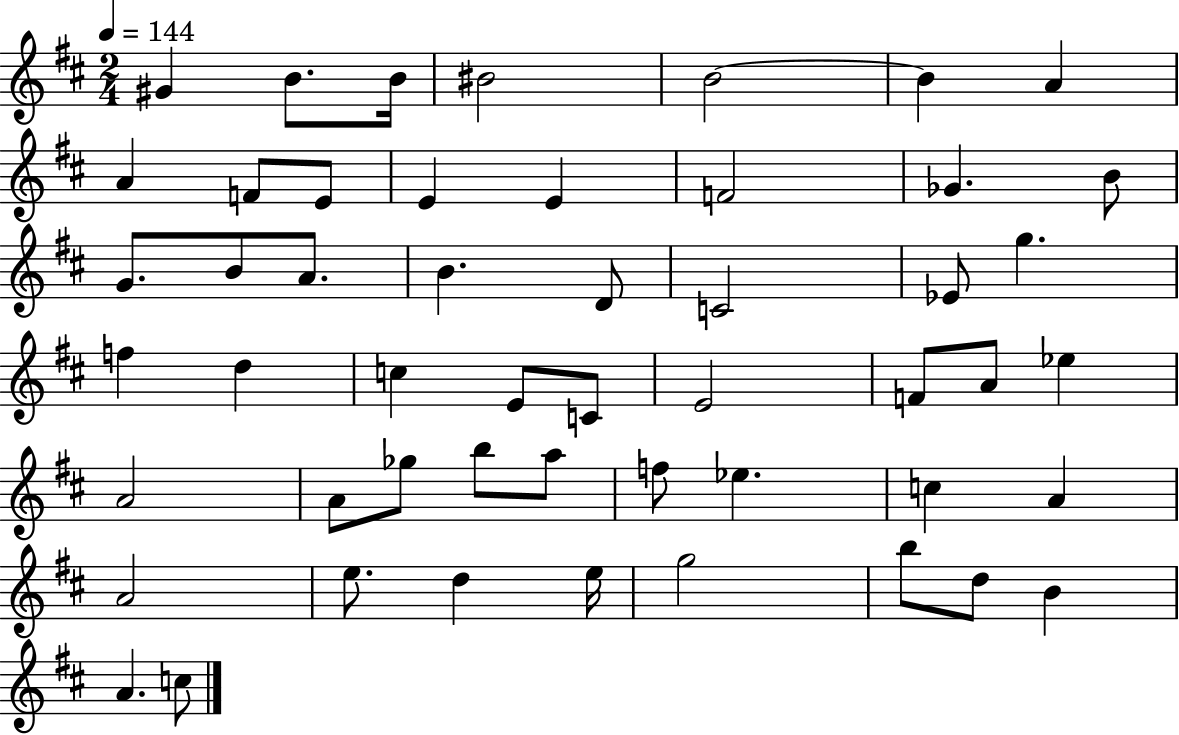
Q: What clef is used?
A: treble